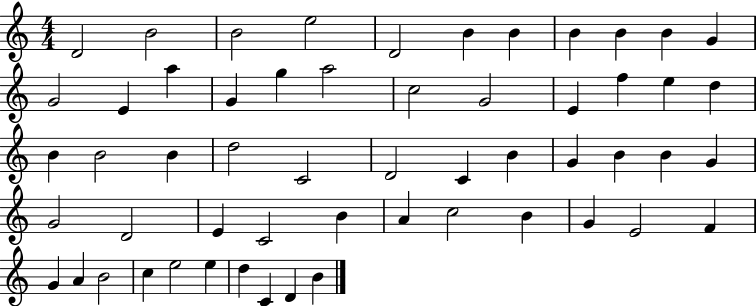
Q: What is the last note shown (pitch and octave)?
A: B4